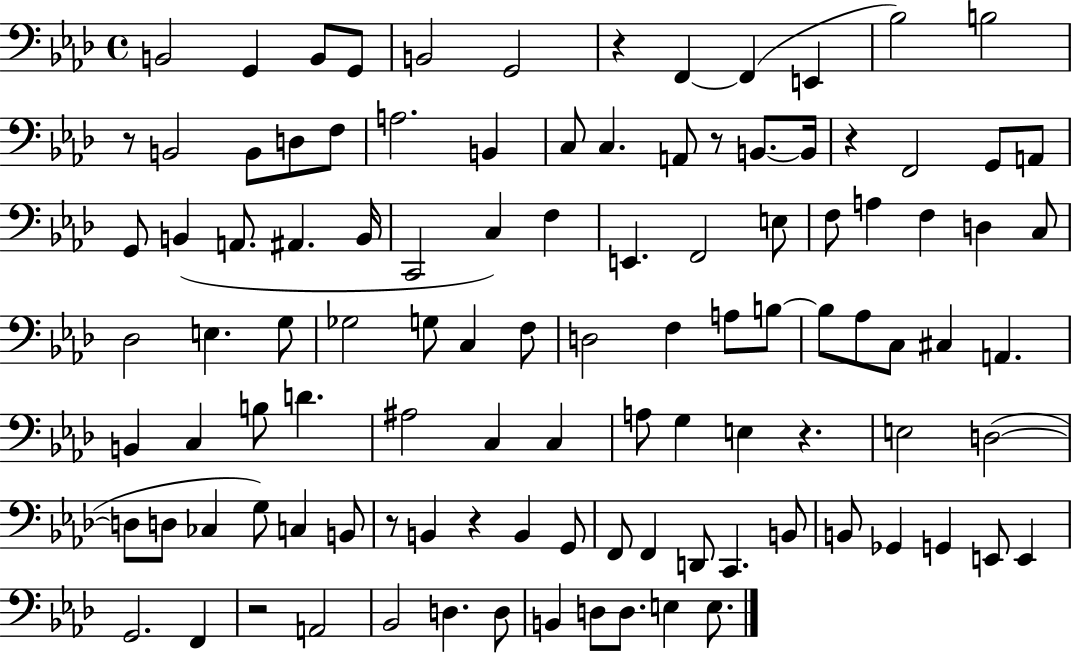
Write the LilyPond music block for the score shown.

{
  \clef bass
  \time 4/4
  \defaultTimeSignature
  \key aes \major
  b,2 g,4 b,8 g,8 | b,2 g,2 | r4 f,4~ f,4( e,4 | bes2) b2 | \break r8 b,2 b,8 d8 f8 | a2. b,4 | c8 c4. a,8 r8 b,8.~ b,16 | r4 f,2 g,8 a,8 | \break g,8 b,4( a,8. ais,4. b,16 | c,2 c4) f4 | e,4. f,2 e8 | f8 a4 f4 d4 c8 | \break des2 e4. g8 | ges2 g8 c4 f8 | d2 f4 a8 b8~ | b8 aes8 c8 cis4 a,4. | \break b,4 c4 b8 d'4. | ais2 c4 c4 | a8 g4 e4 r4. | e2 d2~( | \break d8 d8 ces4 g8) c4 b,8 | r8 b,4 r4 b,4 g,8 | f,8 f,4 d,8 c,4. b,8 | b,8 ges,4 g,4 e,8 e,4 | \break g,2. f,4 | r2 a,2 | bes,2 d4. d8 | b,4 d8 d8. e4 e8. | \break \bar "|."
}